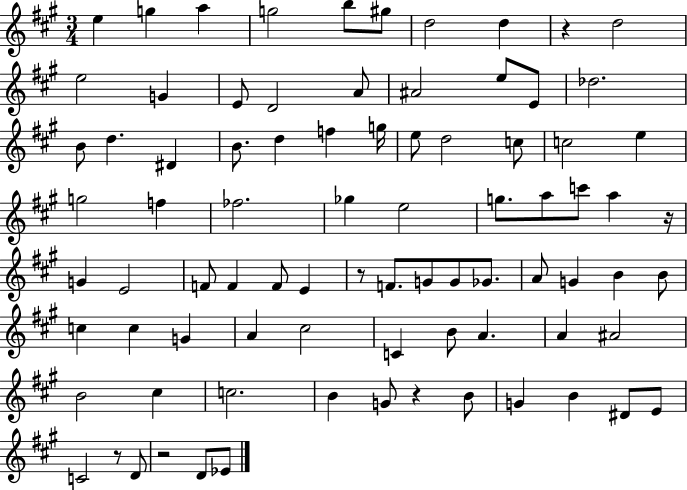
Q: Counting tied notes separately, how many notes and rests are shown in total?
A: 83